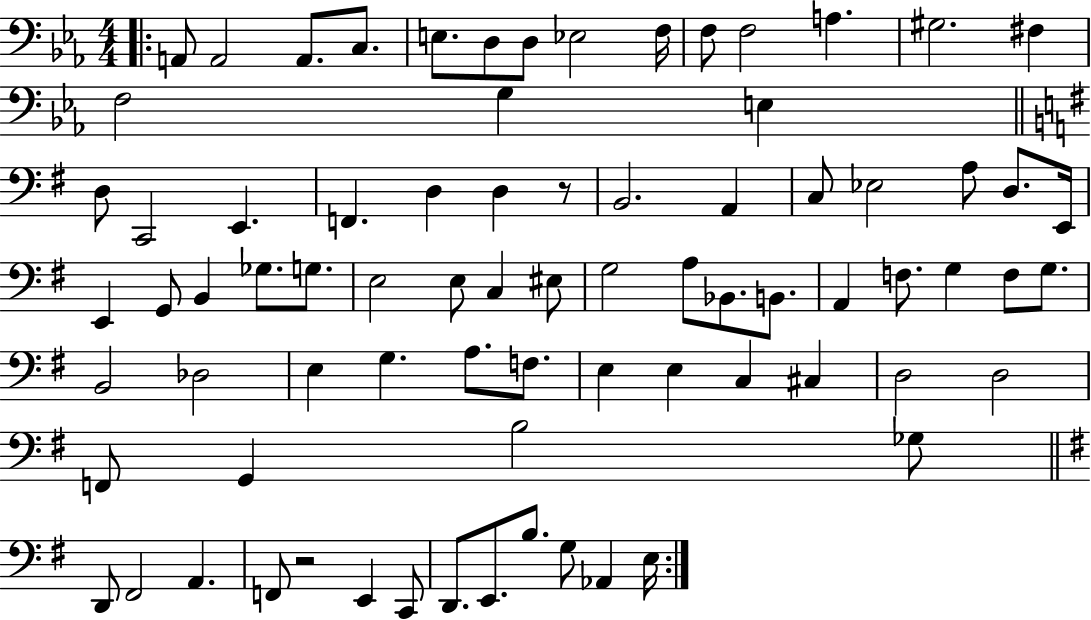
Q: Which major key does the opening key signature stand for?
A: Eb major